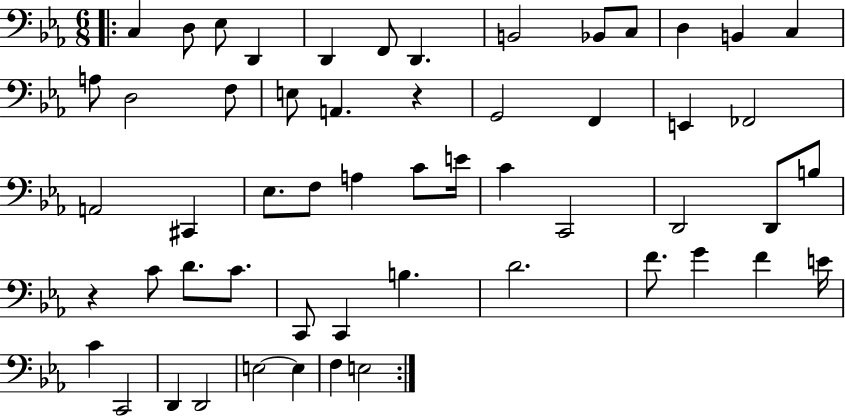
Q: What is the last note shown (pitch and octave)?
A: E3